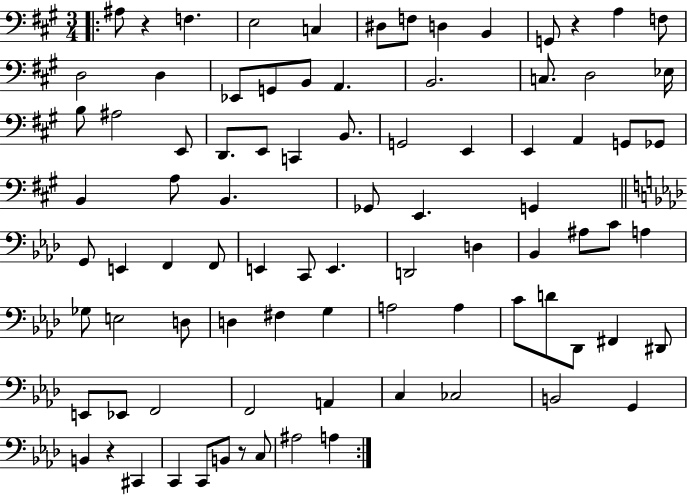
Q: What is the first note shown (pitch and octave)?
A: A#3